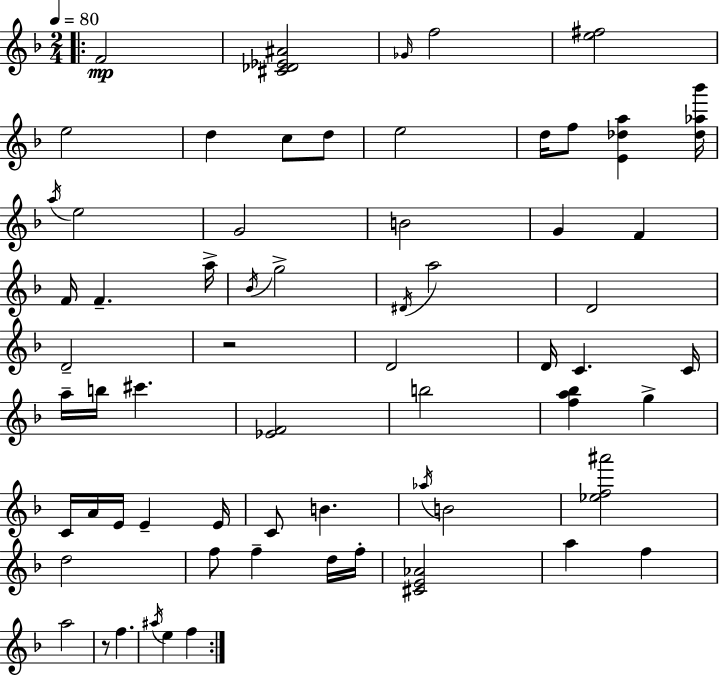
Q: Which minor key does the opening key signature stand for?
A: D minor